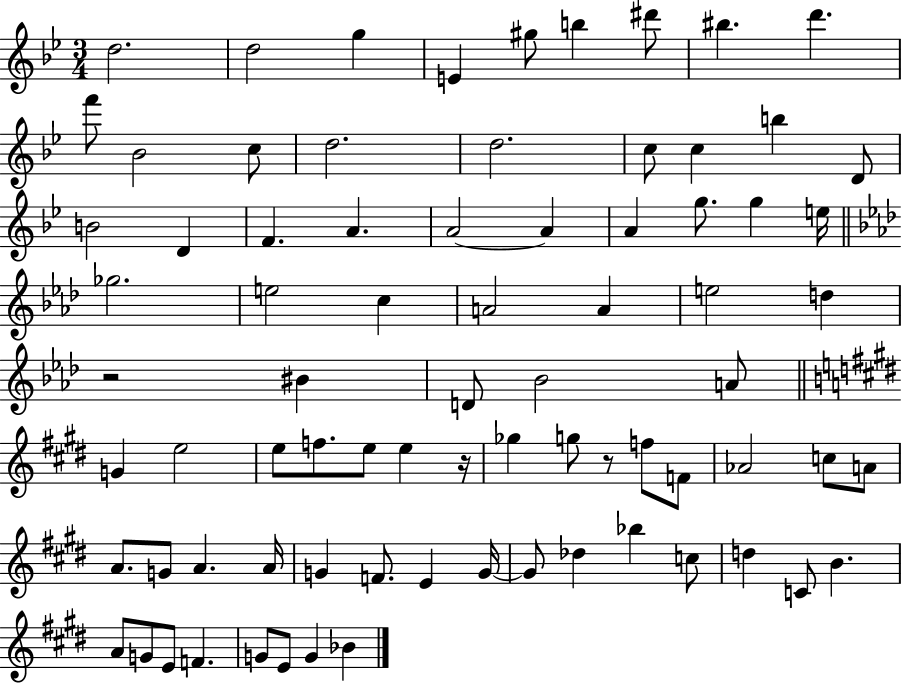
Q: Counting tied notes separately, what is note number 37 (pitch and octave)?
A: D4